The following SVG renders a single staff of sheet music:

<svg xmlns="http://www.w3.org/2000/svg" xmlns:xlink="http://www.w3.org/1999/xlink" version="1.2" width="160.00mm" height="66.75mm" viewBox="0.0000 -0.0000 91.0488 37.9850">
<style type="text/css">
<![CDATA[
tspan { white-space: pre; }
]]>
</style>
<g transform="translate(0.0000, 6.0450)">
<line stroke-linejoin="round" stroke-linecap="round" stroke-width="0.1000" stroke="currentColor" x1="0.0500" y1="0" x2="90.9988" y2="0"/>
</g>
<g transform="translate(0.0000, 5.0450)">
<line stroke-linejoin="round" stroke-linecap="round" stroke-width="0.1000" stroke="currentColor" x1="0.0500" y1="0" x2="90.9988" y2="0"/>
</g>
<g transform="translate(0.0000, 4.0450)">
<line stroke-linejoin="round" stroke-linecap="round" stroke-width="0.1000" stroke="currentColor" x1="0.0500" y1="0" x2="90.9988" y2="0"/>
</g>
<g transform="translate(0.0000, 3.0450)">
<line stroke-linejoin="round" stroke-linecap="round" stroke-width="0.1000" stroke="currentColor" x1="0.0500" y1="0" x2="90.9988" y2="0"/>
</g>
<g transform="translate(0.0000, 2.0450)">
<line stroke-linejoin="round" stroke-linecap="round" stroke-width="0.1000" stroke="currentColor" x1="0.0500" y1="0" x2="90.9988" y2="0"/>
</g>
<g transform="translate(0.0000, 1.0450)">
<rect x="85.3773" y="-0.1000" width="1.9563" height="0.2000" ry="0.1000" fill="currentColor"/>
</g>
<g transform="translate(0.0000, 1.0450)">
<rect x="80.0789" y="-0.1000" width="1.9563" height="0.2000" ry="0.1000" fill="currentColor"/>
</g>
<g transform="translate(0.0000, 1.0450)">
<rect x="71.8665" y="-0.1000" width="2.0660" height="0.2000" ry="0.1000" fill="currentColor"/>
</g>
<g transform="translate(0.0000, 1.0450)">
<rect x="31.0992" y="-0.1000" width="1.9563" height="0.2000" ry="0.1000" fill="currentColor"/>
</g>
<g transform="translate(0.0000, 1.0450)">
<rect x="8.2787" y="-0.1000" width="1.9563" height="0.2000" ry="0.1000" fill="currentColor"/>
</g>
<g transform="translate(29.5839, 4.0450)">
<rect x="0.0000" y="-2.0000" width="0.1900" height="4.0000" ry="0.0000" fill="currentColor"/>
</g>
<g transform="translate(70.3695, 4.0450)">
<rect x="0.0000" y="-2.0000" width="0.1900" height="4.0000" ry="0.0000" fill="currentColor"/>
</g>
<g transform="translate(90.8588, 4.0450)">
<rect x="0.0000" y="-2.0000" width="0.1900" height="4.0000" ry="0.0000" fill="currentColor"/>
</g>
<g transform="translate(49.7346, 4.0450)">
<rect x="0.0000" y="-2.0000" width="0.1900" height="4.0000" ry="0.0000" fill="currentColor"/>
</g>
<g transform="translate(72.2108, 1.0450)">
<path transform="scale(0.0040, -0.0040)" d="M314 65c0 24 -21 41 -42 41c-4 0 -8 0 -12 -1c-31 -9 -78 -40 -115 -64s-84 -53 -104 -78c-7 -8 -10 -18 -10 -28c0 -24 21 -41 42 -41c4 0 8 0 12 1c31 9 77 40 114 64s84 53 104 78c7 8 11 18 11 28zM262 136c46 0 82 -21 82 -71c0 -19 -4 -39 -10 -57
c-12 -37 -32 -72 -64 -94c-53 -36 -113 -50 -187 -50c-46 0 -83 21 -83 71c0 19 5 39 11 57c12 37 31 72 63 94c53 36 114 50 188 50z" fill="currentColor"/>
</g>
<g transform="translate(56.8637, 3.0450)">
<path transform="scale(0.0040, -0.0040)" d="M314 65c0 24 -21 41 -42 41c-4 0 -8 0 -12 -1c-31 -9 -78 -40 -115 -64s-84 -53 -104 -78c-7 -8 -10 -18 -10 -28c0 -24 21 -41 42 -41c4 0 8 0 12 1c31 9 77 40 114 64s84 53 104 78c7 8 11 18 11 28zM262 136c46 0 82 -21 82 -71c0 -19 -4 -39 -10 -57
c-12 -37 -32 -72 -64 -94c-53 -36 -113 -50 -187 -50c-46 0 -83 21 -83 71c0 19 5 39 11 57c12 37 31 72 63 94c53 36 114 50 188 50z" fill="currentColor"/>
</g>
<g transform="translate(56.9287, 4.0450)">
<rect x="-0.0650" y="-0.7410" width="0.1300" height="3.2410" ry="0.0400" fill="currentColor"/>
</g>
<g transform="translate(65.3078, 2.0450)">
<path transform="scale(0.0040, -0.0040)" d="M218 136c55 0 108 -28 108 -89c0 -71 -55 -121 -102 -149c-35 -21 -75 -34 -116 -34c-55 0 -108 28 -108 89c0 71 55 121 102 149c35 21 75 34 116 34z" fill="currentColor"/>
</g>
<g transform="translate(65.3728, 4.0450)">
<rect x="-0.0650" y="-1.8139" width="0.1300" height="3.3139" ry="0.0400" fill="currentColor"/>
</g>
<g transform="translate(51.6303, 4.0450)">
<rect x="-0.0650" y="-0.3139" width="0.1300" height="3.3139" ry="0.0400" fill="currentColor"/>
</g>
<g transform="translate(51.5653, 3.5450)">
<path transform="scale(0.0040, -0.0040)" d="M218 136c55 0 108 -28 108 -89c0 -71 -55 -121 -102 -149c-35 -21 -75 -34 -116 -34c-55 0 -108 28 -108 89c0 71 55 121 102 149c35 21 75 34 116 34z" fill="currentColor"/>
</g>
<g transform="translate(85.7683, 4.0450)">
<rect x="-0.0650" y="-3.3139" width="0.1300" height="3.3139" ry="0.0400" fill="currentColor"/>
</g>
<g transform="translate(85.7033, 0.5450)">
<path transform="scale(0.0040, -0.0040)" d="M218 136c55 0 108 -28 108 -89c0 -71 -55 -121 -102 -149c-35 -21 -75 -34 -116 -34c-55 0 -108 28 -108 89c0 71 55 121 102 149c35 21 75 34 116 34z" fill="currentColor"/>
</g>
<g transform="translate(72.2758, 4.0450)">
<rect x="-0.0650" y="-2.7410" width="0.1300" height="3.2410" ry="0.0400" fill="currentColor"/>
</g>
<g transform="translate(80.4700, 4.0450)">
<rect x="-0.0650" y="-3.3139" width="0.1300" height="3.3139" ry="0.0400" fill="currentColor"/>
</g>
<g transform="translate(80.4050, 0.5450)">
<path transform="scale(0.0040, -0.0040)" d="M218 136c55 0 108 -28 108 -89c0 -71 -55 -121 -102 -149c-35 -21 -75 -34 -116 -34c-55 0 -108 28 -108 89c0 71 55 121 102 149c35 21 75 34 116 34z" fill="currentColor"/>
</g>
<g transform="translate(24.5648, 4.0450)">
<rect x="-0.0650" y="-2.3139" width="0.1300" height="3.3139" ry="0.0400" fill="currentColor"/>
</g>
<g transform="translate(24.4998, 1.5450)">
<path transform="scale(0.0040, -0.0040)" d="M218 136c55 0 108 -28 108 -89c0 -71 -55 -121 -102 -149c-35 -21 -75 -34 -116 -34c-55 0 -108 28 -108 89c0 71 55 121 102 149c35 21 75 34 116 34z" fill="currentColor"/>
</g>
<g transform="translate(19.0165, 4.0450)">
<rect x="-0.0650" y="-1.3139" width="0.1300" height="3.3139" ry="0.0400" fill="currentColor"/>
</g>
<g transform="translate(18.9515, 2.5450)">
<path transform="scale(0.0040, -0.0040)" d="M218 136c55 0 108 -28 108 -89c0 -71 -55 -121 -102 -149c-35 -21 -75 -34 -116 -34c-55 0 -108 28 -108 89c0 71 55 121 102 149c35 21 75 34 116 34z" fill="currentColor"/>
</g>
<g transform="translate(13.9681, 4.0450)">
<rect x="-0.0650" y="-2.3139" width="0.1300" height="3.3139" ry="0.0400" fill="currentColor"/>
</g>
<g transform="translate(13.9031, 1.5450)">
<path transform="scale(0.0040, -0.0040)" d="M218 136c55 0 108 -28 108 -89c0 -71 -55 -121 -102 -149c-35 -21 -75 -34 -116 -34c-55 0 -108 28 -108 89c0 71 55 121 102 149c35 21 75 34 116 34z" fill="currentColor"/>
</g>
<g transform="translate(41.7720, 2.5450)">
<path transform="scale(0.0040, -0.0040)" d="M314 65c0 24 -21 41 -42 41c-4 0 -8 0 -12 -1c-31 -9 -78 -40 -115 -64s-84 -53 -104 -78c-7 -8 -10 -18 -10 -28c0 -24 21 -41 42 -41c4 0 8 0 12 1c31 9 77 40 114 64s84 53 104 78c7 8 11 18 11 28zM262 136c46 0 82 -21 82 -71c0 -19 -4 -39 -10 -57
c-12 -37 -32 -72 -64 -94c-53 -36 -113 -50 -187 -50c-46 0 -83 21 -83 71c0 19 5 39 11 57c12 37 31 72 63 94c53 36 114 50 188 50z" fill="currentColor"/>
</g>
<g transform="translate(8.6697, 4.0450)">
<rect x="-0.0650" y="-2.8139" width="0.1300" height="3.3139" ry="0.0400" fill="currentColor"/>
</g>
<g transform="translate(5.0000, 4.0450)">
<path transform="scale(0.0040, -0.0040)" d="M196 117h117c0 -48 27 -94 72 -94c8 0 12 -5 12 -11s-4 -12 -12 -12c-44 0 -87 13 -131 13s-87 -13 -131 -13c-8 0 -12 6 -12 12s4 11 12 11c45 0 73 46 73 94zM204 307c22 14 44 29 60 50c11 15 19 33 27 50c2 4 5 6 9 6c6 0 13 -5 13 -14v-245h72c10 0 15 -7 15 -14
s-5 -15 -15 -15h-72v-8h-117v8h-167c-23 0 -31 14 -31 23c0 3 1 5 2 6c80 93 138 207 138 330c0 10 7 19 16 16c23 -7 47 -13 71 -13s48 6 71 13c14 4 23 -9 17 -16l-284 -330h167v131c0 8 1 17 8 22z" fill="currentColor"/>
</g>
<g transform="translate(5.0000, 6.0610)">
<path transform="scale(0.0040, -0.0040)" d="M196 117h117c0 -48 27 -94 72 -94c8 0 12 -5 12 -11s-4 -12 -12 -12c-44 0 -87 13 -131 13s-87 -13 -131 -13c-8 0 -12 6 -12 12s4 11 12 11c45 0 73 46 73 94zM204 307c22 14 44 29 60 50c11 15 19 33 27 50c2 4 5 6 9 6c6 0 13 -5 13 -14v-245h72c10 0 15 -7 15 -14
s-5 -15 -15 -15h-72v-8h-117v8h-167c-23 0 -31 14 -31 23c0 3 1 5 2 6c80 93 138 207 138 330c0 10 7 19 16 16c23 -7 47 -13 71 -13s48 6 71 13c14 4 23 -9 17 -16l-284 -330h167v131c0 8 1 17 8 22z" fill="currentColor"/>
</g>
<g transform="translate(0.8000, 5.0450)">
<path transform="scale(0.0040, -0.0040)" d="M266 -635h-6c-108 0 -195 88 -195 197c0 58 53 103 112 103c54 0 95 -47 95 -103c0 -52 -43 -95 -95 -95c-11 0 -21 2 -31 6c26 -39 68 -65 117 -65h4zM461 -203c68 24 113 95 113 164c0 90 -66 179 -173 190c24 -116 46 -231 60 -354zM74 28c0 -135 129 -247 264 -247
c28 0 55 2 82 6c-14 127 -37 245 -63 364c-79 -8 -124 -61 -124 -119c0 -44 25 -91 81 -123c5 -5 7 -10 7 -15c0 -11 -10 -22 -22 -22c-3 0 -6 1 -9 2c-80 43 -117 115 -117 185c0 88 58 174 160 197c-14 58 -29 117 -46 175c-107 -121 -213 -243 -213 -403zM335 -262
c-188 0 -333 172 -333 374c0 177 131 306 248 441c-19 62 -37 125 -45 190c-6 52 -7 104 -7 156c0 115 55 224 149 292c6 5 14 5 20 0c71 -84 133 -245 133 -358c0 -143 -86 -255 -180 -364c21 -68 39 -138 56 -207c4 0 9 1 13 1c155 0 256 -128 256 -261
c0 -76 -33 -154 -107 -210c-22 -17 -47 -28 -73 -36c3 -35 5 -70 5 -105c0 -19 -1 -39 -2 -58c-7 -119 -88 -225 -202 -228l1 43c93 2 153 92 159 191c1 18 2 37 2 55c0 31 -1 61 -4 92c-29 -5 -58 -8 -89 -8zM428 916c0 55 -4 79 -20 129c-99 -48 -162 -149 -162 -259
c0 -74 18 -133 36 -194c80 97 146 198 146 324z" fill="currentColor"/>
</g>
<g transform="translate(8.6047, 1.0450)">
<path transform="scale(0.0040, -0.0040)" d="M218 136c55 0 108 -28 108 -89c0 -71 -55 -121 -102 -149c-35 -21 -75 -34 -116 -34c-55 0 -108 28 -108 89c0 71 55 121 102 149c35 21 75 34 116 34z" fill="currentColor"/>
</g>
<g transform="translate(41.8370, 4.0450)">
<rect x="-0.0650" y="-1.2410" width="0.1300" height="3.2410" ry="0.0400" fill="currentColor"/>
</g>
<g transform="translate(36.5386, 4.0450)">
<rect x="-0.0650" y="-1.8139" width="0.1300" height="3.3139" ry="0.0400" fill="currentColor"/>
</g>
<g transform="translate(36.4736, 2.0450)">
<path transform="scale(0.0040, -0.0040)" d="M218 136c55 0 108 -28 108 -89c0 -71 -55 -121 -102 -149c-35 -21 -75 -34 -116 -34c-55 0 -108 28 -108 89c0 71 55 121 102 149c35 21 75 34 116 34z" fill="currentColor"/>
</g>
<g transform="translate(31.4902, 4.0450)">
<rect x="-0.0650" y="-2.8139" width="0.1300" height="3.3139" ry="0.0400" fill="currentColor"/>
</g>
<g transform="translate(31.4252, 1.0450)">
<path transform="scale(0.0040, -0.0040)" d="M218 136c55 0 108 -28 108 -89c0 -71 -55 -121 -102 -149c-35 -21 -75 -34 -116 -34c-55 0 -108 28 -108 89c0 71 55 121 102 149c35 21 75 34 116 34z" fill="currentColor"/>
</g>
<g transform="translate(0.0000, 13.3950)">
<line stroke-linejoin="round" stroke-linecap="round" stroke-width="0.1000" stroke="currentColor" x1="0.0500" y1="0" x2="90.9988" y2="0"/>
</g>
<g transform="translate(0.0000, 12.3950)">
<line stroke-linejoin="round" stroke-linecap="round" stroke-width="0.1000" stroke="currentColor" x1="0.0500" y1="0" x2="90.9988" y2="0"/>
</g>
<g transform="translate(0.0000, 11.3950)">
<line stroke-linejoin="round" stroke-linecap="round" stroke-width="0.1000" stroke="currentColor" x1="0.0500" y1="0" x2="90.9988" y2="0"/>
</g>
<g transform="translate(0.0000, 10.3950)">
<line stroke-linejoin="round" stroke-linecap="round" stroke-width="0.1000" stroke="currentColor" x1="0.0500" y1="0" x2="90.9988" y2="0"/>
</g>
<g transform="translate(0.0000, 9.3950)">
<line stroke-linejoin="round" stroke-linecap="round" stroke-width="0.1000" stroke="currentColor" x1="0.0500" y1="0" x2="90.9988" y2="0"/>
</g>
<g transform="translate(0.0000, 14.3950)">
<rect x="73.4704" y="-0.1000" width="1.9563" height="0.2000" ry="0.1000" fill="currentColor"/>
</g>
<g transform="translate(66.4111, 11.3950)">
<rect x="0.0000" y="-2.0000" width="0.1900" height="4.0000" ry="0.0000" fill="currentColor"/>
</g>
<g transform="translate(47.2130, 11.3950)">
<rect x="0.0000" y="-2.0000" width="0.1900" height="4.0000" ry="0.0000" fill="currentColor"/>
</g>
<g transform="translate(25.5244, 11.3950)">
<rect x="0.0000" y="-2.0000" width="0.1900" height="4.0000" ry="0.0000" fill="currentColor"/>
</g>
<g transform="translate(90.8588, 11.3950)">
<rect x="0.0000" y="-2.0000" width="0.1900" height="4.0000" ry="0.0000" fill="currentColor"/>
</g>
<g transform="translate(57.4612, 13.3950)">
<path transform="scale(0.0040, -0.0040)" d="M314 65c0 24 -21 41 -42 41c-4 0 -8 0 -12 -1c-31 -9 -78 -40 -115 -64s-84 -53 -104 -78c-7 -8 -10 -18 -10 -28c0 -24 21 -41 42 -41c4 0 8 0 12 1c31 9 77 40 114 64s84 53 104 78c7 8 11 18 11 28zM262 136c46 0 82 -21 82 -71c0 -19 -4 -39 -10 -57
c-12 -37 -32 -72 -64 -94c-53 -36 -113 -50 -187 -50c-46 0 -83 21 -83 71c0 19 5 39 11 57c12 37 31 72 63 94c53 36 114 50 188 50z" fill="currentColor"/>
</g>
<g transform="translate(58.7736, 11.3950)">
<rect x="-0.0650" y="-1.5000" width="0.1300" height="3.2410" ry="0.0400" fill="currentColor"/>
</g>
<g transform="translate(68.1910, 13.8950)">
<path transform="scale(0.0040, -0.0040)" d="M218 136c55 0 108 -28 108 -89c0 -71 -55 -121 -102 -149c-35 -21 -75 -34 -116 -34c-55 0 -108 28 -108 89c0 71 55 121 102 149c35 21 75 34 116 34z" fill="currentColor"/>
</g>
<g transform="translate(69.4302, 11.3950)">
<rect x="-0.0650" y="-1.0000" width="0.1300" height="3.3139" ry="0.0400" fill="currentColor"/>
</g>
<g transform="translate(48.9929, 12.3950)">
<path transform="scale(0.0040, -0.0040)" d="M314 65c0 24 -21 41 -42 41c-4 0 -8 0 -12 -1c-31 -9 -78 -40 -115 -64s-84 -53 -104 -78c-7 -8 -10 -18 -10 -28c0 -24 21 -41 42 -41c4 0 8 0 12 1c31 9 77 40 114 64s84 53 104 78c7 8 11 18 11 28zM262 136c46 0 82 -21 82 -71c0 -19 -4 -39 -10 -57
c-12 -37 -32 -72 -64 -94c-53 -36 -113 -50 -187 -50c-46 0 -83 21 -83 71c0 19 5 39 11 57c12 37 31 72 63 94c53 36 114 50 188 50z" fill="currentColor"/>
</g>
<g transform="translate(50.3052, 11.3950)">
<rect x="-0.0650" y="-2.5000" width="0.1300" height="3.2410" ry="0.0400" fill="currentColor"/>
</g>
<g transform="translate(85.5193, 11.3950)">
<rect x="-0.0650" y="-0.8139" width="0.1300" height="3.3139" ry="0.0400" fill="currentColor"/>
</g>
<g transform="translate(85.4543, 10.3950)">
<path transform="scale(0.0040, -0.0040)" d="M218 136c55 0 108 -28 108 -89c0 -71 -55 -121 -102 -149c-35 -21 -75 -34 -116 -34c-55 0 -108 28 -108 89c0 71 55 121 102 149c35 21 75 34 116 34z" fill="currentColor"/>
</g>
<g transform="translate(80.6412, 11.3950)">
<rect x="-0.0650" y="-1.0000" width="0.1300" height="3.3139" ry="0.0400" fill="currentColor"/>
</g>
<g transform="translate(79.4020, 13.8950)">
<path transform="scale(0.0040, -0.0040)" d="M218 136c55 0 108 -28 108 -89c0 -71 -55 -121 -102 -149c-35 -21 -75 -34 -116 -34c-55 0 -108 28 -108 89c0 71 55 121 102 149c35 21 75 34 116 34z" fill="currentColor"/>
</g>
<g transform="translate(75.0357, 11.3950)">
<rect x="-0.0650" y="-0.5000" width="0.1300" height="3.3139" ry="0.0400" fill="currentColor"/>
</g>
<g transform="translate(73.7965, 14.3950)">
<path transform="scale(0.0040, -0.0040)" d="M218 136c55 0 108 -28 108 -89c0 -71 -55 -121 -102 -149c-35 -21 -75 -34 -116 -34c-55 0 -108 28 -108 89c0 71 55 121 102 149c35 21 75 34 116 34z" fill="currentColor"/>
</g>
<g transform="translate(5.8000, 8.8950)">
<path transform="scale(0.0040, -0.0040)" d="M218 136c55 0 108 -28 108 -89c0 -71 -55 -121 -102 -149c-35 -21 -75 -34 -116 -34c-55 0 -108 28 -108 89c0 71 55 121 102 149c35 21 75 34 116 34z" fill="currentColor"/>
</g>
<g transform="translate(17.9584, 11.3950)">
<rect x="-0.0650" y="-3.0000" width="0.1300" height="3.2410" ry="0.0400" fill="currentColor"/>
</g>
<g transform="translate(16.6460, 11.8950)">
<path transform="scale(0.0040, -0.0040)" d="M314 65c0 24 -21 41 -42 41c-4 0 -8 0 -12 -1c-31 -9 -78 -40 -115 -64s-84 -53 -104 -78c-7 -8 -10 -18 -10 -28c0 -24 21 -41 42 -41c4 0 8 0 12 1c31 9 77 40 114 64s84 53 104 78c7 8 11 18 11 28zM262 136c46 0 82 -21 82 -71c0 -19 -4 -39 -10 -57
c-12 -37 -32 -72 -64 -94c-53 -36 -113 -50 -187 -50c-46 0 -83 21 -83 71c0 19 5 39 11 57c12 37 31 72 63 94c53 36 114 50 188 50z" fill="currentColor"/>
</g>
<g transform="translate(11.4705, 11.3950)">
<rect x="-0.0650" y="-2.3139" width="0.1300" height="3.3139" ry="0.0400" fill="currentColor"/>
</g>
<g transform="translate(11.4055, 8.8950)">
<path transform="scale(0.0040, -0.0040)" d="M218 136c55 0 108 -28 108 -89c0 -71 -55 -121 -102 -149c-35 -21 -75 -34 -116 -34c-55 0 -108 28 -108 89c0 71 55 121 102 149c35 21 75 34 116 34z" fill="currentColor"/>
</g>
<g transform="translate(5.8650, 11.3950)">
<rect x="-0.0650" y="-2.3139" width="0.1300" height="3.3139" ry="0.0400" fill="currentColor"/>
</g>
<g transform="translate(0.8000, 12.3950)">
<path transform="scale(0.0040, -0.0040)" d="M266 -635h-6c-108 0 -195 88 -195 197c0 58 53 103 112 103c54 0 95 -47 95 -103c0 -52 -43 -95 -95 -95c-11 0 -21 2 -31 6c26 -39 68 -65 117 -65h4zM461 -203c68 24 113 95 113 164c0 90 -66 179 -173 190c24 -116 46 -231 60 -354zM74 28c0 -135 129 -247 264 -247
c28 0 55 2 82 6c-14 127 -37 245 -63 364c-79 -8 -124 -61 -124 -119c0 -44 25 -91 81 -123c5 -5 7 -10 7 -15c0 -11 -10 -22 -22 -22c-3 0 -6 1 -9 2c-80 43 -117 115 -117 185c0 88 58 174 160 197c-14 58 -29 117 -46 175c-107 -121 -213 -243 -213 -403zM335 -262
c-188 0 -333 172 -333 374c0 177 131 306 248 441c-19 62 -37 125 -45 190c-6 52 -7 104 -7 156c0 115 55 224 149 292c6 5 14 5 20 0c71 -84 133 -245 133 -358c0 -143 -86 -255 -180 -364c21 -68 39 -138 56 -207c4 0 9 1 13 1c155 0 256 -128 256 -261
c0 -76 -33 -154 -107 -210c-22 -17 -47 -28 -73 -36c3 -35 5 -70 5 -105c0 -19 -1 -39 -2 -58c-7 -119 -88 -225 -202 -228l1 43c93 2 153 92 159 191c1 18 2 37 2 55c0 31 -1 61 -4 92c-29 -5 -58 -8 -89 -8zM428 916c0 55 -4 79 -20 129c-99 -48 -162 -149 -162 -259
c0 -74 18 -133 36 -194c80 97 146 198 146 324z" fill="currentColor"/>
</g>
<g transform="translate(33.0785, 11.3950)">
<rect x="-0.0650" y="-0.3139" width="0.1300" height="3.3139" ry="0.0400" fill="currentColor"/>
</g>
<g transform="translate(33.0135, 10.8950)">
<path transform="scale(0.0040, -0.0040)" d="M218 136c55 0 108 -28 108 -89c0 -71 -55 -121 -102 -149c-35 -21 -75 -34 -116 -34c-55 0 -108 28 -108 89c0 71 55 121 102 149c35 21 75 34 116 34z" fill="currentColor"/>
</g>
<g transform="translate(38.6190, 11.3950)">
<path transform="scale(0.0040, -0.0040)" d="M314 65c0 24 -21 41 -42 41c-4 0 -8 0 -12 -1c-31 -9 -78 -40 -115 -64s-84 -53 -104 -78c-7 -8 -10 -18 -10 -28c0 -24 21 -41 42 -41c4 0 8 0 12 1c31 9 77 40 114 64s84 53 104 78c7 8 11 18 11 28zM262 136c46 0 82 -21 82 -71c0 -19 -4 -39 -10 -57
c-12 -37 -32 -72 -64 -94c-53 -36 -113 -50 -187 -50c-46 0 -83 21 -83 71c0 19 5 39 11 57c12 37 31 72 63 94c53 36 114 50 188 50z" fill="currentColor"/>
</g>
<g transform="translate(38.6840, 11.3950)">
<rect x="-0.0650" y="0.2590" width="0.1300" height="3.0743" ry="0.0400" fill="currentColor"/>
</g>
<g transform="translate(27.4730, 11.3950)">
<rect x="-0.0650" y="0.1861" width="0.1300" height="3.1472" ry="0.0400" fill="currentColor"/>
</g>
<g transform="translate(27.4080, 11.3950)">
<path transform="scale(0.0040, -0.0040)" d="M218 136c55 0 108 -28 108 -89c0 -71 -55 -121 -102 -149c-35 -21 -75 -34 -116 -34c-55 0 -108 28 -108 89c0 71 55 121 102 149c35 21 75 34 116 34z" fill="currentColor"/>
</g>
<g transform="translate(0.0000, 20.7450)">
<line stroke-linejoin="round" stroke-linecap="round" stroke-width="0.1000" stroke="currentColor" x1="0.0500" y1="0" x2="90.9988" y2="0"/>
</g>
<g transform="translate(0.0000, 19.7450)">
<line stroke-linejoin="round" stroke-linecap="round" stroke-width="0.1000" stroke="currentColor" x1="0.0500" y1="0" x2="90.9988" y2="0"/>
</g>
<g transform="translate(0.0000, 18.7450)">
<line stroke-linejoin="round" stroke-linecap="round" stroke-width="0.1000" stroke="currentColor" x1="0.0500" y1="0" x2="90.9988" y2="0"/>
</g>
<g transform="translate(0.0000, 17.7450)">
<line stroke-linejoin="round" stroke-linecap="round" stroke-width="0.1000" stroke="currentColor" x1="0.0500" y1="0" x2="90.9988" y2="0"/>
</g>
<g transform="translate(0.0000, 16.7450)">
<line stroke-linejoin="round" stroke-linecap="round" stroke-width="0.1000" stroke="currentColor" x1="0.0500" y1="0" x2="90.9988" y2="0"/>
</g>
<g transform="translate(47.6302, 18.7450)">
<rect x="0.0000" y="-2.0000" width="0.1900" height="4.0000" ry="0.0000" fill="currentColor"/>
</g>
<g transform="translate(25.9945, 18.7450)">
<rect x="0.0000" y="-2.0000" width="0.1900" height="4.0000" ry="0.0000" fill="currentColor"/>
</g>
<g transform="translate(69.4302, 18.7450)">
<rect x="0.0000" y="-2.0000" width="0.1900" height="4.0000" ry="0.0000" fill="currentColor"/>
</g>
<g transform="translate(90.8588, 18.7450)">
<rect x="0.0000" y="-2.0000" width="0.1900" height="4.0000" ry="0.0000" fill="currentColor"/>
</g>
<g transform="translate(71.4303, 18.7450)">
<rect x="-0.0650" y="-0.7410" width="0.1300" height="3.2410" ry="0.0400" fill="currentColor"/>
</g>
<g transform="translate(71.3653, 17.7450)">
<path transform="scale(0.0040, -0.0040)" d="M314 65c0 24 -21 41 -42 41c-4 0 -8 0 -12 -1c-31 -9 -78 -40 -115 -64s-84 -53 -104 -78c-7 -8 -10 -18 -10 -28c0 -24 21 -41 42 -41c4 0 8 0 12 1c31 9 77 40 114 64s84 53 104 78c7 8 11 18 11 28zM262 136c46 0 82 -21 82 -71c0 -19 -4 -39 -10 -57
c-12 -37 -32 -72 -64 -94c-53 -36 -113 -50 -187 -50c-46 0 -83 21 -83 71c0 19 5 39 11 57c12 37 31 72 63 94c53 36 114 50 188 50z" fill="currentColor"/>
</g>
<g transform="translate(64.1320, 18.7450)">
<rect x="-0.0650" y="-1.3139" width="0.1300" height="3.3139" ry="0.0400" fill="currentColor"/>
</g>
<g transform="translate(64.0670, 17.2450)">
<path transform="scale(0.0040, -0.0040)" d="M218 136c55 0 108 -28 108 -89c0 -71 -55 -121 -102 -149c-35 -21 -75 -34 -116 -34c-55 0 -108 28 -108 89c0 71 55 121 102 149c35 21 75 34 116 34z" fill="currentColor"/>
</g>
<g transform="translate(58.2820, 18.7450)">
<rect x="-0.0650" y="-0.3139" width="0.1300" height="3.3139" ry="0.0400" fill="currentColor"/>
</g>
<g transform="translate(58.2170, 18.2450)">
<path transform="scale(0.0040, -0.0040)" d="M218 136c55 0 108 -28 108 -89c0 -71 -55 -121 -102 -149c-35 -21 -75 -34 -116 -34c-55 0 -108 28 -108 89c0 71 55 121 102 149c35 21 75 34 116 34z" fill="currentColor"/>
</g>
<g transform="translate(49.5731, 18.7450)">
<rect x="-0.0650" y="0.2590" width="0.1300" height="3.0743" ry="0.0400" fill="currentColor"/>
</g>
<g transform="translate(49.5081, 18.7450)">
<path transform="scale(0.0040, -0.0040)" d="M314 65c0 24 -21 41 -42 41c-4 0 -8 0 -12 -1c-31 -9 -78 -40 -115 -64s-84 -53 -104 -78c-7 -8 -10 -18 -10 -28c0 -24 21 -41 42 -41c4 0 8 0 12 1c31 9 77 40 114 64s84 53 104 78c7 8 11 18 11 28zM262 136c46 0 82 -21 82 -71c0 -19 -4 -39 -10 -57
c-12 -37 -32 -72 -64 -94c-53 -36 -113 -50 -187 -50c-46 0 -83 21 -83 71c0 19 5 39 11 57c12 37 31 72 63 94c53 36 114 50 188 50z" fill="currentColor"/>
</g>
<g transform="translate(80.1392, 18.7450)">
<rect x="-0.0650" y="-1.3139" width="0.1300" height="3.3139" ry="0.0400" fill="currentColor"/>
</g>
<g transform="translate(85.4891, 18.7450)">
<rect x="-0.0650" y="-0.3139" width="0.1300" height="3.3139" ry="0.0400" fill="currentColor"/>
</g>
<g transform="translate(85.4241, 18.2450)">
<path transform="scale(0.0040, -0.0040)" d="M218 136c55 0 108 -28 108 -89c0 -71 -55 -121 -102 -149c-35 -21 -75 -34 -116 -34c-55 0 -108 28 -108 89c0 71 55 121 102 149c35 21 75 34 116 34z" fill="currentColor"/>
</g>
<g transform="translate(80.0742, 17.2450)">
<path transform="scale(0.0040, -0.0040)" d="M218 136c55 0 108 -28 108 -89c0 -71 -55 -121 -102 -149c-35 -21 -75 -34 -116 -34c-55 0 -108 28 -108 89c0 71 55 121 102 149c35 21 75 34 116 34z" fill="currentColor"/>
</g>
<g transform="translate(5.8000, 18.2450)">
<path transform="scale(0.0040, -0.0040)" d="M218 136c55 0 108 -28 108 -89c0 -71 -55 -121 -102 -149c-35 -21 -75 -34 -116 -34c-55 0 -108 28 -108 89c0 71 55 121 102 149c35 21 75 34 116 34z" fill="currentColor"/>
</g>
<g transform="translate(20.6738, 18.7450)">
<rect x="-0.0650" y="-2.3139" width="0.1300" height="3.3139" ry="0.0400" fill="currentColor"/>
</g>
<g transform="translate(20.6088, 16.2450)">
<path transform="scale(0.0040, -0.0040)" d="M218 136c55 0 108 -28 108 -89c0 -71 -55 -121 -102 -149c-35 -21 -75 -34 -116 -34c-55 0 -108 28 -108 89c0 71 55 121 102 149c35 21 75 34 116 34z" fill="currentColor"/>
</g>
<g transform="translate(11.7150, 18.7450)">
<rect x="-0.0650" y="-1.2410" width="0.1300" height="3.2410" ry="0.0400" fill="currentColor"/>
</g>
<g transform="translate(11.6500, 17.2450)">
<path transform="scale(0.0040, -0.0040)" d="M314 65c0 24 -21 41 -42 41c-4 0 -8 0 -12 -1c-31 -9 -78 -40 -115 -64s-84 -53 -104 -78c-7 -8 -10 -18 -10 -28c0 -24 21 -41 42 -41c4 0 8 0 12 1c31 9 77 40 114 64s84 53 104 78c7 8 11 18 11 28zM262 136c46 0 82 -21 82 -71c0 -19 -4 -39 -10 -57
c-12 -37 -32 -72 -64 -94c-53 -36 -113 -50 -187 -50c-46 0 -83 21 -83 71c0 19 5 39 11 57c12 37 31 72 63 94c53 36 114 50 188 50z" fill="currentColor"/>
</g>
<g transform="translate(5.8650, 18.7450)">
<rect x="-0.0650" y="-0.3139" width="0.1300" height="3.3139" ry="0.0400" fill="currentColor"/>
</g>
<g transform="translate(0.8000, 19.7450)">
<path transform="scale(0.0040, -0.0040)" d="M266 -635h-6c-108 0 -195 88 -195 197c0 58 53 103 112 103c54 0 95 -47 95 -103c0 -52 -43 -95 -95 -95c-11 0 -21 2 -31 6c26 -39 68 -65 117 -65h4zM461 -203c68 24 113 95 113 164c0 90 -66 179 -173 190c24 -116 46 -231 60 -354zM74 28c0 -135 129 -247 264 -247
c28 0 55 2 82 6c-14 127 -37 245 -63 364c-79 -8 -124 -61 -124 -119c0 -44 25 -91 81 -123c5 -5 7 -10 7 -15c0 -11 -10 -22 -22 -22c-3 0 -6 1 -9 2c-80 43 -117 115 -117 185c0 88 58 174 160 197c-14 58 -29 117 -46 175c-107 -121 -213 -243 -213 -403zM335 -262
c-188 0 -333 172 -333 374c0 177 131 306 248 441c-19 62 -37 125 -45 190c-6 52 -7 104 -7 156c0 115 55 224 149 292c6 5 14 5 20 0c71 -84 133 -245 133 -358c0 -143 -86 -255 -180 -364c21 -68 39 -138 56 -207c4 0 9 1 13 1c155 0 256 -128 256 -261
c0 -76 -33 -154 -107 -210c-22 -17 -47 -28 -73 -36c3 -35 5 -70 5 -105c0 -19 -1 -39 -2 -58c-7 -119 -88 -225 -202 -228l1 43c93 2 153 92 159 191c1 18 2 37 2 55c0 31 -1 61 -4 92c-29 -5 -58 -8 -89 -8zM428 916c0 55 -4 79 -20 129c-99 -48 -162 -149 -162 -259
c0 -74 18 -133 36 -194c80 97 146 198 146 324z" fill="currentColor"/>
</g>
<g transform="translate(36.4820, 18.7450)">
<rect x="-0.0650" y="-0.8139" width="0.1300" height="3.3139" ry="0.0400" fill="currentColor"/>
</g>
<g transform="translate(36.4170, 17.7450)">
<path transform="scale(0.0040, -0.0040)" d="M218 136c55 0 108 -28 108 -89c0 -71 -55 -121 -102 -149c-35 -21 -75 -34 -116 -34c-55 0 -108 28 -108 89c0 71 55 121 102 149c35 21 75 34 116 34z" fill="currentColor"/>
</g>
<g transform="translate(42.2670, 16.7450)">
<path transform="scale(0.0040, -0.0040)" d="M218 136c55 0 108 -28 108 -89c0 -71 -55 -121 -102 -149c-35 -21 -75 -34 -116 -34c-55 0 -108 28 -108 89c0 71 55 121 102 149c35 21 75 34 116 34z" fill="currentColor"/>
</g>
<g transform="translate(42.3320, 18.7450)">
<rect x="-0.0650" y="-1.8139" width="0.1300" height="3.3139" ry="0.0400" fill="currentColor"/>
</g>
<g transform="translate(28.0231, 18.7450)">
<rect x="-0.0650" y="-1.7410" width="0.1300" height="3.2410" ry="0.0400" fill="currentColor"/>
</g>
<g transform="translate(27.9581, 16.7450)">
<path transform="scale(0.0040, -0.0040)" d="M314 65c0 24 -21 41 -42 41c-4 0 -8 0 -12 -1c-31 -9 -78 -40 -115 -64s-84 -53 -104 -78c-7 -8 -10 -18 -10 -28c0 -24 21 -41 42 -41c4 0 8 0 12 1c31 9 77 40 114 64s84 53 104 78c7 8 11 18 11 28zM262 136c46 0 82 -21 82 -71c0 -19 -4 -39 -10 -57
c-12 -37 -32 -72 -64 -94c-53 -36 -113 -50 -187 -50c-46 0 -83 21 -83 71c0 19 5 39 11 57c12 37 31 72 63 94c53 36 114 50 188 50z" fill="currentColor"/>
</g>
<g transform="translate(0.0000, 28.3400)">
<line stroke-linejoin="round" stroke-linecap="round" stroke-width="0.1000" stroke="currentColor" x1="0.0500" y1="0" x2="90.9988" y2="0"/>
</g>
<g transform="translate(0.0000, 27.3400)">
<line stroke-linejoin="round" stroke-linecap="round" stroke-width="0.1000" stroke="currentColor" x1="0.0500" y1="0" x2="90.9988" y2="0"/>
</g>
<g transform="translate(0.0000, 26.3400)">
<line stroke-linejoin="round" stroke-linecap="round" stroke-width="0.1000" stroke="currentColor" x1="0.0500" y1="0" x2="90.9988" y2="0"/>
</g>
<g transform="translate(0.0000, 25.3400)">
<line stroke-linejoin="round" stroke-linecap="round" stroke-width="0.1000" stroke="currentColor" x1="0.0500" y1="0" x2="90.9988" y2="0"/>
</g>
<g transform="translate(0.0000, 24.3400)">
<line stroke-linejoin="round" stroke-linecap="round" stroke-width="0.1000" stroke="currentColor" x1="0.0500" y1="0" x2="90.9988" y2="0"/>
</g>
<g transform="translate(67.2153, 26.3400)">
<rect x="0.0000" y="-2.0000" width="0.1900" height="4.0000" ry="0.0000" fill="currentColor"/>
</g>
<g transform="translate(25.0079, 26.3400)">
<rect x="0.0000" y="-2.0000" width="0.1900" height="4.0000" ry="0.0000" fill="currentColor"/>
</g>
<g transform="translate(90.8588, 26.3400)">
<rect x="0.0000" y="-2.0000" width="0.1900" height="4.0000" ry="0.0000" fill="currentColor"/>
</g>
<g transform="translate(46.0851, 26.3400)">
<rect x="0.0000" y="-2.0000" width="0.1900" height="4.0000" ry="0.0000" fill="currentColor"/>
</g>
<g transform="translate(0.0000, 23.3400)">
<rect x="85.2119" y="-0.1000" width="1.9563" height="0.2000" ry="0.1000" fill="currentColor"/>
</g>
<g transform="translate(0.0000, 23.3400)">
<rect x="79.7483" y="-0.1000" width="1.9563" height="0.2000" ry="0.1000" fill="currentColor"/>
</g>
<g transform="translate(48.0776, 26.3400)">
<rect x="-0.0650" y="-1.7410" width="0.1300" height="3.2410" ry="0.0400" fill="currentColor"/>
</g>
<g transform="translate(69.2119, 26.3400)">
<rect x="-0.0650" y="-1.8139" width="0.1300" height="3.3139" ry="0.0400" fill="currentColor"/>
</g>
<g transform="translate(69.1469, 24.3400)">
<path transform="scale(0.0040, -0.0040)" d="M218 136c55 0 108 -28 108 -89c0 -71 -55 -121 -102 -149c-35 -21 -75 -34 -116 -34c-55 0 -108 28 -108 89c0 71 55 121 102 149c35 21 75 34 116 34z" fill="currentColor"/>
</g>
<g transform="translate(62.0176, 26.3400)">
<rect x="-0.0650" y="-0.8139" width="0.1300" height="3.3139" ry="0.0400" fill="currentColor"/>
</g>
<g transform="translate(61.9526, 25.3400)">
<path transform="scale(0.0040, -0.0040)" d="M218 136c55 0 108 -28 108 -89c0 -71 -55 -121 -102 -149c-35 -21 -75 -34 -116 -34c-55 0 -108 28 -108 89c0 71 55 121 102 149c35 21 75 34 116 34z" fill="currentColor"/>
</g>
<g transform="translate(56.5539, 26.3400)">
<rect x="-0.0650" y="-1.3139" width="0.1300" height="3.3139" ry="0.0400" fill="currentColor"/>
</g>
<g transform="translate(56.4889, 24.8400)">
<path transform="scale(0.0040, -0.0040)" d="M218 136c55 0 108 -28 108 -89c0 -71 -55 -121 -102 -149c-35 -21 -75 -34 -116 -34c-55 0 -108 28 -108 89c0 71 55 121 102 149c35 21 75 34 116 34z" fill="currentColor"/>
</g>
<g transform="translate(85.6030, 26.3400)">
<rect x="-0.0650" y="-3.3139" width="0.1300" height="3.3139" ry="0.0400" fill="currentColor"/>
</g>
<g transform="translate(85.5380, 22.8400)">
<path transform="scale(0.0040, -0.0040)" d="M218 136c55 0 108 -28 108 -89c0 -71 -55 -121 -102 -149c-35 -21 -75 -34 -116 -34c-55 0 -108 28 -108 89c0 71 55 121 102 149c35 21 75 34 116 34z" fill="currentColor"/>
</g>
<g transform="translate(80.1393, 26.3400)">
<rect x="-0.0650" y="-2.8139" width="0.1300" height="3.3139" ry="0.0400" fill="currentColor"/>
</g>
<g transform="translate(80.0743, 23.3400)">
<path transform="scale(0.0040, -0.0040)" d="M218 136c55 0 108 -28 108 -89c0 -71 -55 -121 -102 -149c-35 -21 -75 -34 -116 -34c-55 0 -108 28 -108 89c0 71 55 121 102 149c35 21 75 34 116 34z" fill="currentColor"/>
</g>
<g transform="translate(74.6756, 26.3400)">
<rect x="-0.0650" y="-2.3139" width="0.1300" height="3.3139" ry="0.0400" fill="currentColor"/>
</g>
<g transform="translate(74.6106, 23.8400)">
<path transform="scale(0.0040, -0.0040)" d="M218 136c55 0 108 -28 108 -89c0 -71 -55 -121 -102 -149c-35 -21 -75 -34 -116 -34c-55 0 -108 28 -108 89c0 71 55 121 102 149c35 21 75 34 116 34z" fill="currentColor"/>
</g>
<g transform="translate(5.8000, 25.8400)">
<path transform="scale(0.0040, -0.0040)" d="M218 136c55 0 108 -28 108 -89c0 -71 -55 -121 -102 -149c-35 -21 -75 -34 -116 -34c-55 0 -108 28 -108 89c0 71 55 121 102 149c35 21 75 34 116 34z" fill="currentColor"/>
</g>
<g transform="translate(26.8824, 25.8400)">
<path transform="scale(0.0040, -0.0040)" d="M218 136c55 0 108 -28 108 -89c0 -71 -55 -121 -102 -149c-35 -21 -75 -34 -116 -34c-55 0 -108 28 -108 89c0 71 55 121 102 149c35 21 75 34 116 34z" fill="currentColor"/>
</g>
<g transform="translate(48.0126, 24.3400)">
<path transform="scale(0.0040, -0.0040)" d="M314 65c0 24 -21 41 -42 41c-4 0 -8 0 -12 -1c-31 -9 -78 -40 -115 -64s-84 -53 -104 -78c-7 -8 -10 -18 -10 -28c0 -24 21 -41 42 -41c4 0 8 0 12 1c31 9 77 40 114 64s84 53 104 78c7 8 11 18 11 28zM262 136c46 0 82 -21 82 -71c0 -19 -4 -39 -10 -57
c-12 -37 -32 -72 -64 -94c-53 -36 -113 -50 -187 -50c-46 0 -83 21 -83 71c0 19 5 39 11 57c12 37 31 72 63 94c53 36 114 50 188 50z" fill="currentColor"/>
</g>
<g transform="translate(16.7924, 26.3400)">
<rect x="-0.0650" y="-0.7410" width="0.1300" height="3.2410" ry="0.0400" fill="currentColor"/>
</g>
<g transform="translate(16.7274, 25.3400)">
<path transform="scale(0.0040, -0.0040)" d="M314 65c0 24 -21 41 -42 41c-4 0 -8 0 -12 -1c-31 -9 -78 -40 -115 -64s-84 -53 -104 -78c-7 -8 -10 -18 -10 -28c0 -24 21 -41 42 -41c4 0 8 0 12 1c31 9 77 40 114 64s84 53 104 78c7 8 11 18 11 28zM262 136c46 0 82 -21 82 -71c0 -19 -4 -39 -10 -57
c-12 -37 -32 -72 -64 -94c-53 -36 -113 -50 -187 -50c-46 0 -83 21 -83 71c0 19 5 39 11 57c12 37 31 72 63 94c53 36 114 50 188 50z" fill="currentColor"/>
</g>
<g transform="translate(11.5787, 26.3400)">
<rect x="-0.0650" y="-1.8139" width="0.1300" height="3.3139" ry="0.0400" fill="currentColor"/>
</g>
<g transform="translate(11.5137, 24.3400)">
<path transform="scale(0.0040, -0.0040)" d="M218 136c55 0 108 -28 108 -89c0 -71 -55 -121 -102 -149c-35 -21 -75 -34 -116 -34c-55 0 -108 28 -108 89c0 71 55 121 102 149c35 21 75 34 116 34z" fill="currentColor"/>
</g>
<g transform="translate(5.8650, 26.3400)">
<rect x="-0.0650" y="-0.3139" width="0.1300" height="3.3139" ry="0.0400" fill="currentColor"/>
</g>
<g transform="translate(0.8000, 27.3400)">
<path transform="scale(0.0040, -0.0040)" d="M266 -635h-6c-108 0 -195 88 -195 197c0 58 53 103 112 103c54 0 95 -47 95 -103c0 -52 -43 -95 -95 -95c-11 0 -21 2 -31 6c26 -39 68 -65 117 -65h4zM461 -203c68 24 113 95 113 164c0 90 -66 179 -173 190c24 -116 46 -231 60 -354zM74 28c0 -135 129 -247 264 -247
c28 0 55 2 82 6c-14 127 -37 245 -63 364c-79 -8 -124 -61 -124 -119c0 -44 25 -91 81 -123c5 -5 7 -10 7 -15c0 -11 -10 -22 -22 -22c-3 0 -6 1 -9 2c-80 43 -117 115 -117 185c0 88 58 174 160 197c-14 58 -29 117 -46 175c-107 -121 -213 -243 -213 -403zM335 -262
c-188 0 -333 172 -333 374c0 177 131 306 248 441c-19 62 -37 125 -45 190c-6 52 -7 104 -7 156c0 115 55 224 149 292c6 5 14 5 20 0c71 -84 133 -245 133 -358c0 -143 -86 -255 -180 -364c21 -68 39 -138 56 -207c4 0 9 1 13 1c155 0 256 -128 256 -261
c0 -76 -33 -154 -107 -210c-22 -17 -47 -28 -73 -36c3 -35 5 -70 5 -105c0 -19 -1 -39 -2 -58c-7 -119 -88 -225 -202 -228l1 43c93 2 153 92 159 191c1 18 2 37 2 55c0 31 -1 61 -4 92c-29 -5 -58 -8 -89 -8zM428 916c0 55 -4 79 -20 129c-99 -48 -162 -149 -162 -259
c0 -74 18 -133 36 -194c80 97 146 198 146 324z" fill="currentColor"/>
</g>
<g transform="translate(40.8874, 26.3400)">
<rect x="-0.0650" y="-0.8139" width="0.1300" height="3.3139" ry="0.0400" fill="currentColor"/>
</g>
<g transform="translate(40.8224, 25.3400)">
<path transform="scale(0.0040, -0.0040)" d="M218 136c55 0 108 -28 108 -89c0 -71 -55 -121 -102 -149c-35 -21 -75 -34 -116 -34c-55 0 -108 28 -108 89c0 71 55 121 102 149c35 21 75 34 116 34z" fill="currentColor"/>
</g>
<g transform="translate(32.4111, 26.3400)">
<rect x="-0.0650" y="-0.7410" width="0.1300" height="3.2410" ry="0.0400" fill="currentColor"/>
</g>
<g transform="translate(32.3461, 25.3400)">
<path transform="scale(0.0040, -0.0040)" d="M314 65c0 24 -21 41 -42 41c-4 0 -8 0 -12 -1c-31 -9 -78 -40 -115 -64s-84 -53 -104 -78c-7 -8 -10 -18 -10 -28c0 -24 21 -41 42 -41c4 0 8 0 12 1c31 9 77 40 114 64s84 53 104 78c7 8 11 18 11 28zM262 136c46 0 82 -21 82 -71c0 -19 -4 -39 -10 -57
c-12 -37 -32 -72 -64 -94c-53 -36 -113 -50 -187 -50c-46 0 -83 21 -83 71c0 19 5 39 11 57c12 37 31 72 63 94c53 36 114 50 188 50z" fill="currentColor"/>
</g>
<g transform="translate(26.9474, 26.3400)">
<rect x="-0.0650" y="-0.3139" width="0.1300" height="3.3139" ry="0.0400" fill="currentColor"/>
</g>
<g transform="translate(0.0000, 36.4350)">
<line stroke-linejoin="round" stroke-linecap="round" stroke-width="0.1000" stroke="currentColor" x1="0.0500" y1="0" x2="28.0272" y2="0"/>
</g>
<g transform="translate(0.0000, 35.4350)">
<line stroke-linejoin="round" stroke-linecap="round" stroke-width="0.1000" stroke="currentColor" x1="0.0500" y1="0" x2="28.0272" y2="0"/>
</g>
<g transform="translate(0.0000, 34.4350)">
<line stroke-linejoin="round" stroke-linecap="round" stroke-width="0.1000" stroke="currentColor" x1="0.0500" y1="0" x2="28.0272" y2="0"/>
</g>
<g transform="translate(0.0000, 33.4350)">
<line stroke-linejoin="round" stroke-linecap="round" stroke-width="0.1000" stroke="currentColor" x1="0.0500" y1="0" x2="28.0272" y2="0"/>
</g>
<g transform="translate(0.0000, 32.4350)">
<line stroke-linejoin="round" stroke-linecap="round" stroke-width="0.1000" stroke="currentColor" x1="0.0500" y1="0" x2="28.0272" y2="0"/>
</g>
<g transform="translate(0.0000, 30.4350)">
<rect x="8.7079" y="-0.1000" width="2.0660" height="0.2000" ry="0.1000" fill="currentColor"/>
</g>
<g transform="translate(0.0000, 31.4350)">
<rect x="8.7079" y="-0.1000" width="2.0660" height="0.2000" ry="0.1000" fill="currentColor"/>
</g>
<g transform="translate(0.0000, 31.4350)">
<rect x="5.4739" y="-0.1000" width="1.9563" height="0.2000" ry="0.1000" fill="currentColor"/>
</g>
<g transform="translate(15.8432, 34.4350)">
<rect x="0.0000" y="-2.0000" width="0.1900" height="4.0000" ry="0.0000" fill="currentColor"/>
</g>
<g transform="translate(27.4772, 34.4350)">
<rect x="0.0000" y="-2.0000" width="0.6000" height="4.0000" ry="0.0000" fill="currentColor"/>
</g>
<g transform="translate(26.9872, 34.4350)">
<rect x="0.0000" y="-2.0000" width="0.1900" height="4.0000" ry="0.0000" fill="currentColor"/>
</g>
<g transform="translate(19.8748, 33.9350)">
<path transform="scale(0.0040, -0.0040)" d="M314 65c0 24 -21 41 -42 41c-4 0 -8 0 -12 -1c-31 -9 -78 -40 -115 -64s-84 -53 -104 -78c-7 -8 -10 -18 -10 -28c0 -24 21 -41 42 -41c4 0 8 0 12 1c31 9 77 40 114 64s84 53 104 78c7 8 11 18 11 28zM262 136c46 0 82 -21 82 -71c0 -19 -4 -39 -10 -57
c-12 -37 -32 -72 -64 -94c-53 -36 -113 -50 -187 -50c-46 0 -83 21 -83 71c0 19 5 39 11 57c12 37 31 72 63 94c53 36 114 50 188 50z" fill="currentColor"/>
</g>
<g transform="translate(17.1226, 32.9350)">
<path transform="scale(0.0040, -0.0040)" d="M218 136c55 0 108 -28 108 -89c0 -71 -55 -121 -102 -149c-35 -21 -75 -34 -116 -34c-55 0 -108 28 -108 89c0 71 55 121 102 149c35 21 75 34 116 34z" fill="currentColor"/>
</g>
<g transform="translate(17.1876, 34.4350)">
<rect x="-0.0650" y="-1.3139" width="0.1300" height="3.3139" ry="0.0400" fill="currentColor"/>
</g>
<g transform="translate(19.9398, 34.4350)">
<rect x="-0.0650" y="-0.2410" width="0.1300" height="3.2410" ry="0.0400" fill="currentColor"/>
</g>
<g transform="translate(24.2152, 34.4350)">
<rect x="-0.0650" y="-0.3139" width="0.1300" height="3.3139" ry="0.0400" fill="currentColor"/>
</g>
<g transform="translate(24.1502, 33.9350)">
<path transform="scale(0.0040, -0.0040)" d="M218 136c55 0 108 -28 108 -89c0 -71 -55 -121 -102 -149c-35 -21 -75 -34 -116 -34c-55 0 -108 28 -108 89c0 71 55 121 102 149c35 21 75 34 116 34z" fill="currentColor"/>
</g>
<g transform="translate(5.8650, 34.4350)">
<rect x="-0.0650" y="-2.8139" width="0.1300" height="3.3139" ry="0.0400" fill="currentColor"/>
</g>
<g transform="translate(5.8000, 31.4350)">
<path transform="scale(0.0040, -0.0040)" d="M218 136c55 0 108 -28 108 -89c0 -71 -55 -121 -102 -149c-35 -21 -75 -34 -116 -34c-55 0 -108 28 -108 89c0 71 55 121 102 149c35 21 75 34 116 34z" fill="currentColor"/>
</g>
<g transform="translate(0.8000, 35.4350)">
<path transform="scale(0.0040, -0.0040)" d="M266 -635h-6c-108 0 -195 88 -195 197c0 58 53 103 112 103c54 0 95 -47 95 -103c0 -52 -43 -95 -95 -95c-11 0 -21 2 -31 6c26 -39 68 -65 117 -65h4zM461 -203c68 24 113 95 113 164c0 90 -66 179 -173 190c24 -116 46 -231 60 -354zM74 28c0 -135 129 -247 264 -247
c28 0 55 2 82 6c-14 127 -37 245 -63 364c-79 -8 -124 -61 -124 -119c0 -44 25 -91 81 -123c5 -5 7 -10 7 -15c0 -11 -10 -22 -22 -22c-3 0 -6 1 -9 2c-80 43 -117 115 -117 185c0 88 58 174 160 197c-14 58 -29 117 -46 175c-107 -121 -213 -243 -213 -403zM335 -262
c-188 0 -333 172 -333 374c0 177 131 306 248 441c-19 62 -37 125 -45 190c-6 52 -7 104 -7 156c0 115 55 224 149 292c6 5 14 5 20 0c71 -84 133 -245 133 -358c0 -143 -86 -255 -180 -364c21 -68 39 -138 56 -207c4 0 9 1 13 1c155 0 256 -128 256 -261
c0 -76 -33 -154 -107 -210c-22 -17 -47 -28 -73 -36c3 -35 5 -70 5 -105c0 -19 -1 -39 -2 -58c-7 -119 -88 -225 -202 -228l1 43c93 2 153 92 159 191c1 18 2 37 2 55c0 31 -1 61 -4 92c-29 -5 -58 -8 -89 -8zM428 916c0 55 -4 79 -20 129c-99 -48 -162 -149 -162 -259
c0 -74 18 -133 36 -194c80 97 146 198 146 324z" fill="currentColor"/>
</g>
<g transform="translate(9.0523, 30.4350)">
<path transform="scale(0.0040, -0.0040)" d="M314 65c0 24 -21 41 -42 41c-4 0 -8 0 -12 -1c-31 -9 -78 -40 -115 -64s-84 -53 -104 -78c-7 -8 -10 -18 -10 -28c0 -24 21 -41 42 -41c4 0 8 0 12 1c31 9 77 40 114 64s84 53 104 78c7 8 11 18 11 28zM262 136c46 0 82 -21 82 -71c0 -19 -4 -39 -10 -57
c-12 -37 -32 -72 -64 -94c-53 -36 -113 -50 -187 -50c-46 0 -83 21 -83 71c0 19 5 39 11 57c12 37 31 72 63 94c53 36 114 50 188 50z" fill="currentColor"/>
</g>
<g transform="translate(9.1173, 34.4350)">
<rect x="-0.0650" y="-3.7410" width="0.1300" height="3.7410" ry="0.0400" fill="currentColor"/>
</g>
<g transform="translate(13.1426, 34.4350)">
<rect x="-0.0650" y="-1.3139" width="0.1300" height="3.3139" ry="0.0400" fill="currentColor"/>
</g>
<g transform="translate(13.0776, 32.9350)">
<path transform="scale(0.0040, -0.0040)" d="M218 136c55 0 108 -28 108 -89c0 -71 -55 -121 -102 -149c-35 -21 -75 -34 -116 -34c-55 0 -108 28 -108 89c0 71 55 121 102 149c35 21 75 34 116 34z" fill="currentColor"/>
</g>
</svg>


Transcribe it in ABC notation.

X:1
T:
M:4/4
L:1/8
K:C
a2 g2 e2 g2 | a2 f2 e4 | c2 d4 f2 | a4 b2 b2 |
g2 g2 A4 | B2 c2 B4 | G4 E4 | D2 C2 D2 d2 |
c2 e4 g2 | f4 d2 f2 | B4 c2 e2 | d4 e2 c2 |
c2 f2 d4 | c2 d4 d2 | f4 e2 d2 | f2 g2 a2 b2 |
a2 c'4 e2 | e2 c4 c2 |]